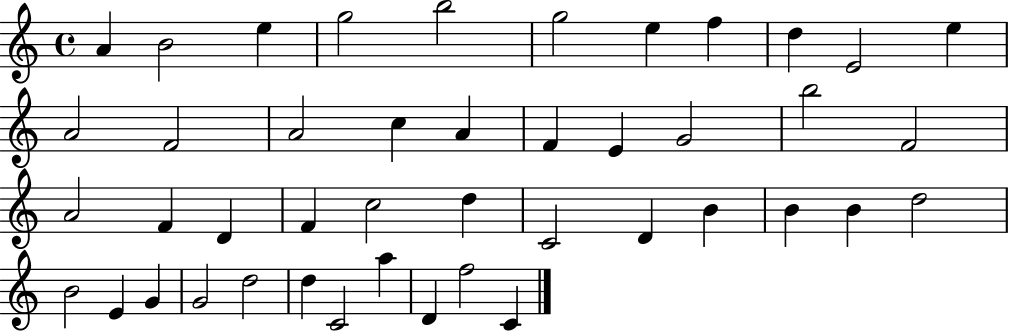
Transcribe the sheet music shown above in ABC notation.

X:1
T:
M:C
L:1/8
K:C
A2 B4 e2 | g4 b4 | g4 e2 f2 | d2 E4 e2 |
A4 F4 | A4 c2 A2 | F2 E2 G4 | b4 F4 |
A4 F2 D2 | F2 c4 d2 | C4 D2 B2 | B2 B2 d4 |
B4 E2 G2 | G4 d4 | d2 C4 a2 | D2 f4 C2 |]